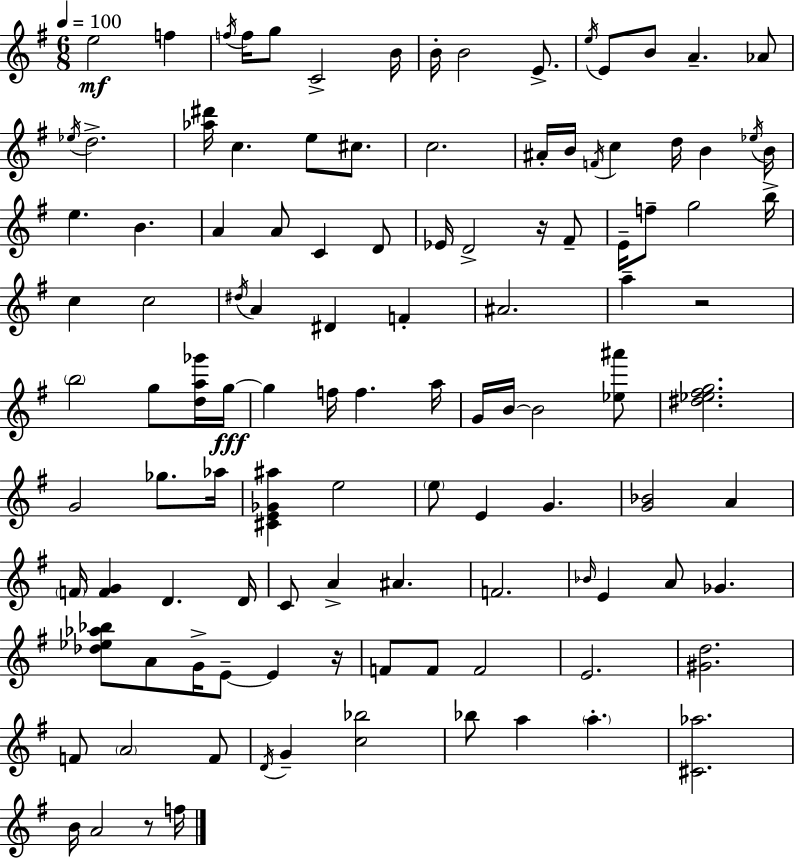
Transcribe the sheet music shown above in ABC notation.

X:1
T:
M:6/8
L:1/8
Q:1/4=100
K:Em
!mf!e4 =f2 | {/=f/2} =f/2 g !accent!C4 B/2 | .B/2 B4 !accent!E3/2 | {/e/2} E B !tenuto!A3 _A |
{/_e/2} !accent!d6 | [_a^d']/2 c3 e ^c3/2 | c6 | .^A/2 B/2 {/=F/2} c2 d/2 B2 {/_e/2} B/2 |
e3 B3 | A2 A C2 D | _E/2 !accent!D4 z/2 !tenuto!F | !tenuto!E/2 !tenuto!=f g4 !accent!b/2 |
c2 c4 | {/^d/2} A2 ^D2 .=F2 | ^A6 | !tenuto!a2 z4 |
b4 g [da_g']/2 !fff!=g/2- | g2 =f/2 =f3 a/2 | G/2 B/2- B4 [_e^a'] | [^d_efg]6 |
G4 _g3/2 _a/2 | [^CE_G^a]2 e4 | e E2 G3 | [G_B]4 A2 |
=F/2 [=FG]2 D3 D/2 | C !accent!A2 ^A3 | =F6 | {_B/2} E2 A _G3 |
[_d_e_a_b] =A !accent!G/2 !tenuto!=E- =E2 z/2 | =F =F =F4 | E6 | [^Gd]6 |
=F A4 =F | {/D/2} !tenuto!G2 [c_b]4 | _b a2 .a3 | [^C_a]6 |
B/2 A4 z =f/2 |]